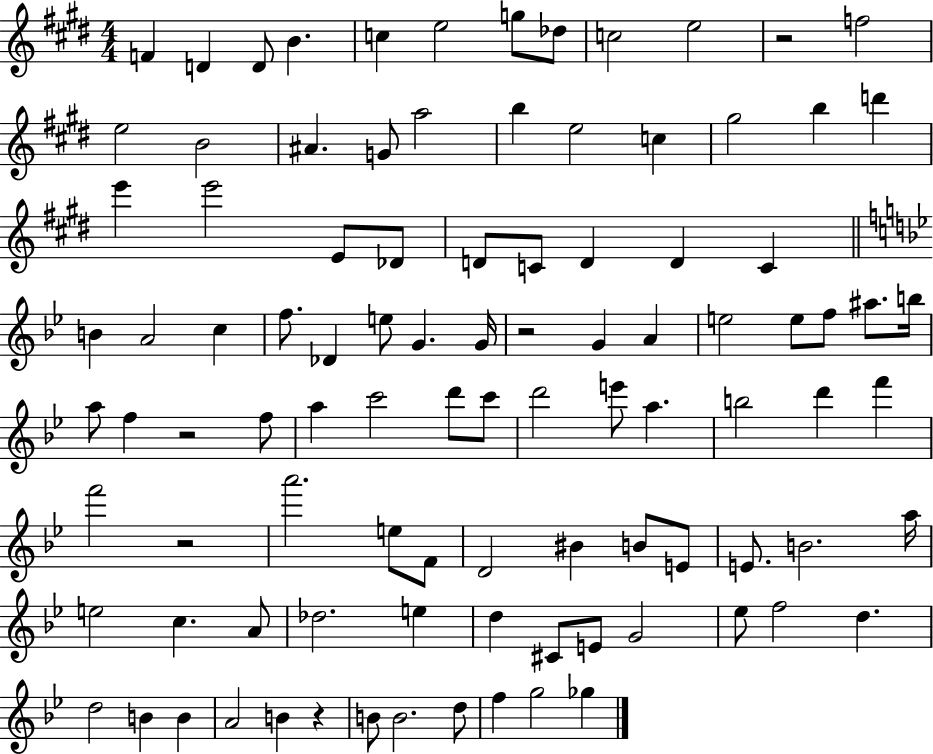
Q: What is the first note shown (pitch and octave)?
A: F4